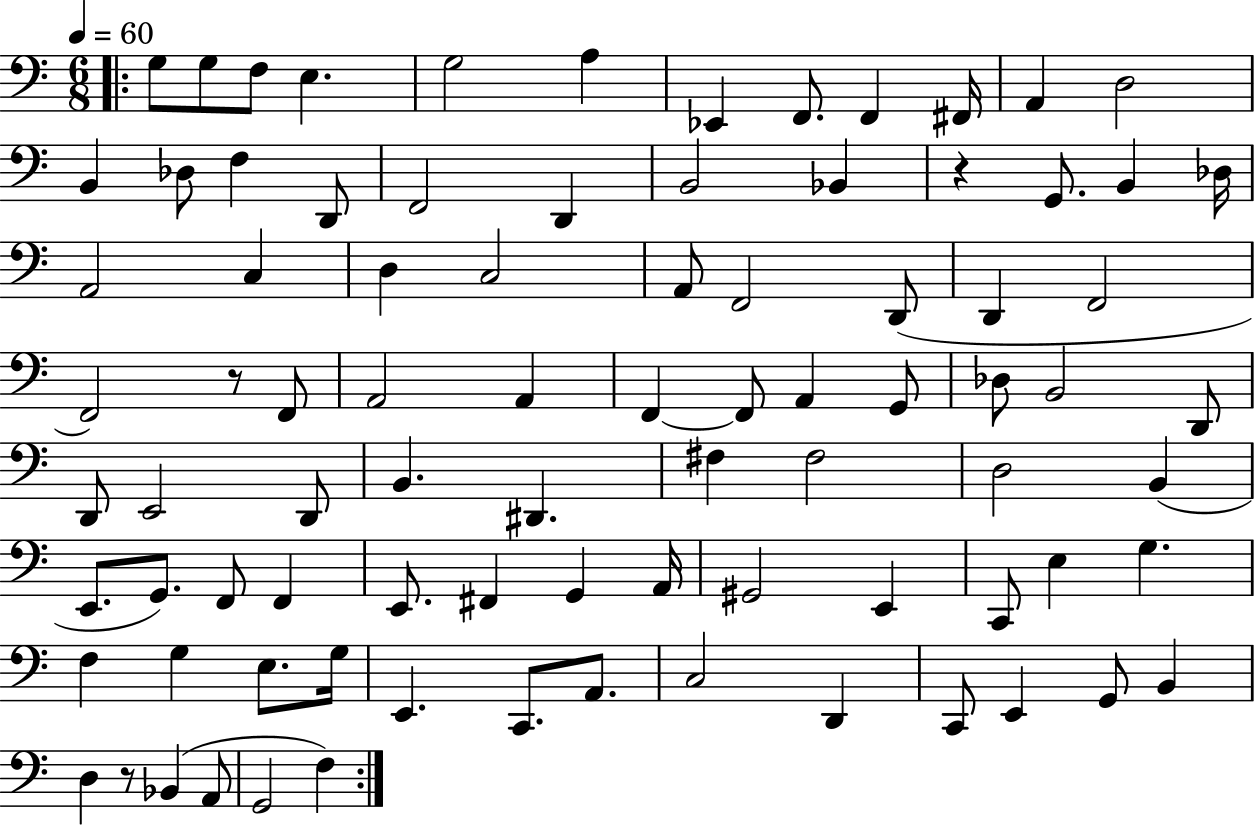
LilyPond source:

{
  \clef bass
  \numericTimeSignature
  \time 6/8
  \key c \major
  \tempo 4 = 60
  \repeat volta 2 { \bar ".|:" g8 g8 f8 e4. | g2 a4 | ees,4 f,8. f,4 fis,16 | a,4 d2 | \break b,4 des8 f4 d,8 | f,2 d,4 | b,2 bes,4 | r4 g,8. b,4 des16 | \break a,2 c4 | d4 c2 | a,8 f,2 d,8( | d,4 f,2 | \break f,2) r8 f,8 | a,2 a,4 | f,4~ f,8 a,4 g,8 | des8 b,2 d,8 | \break d,8 e,2 d,8 | b,4. dis,4. | fis4 fis2 | d2 b,4( | \break e,8. g,8.) f,8 f,4 | e,8. fis,4 g,4 a,16 | gis,2 e,4 | c,8 e4 g4. | \break f4 g4 e8. g16 | e,4. c,8. a,8. | c2 d,4 | c,8 e,4 g,8 b,4 | \break d4 r8 bes,4( a,8 | g,2 f4) | }
}